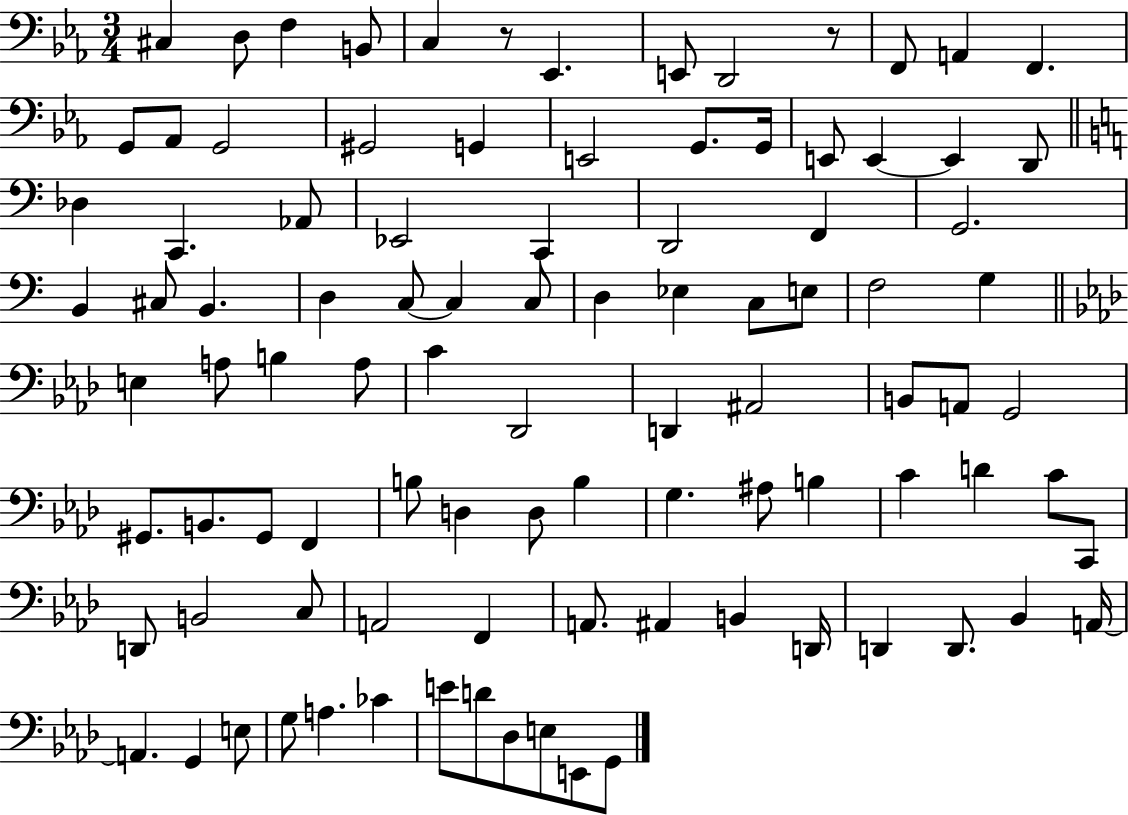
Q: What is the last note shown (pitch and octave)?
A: G2